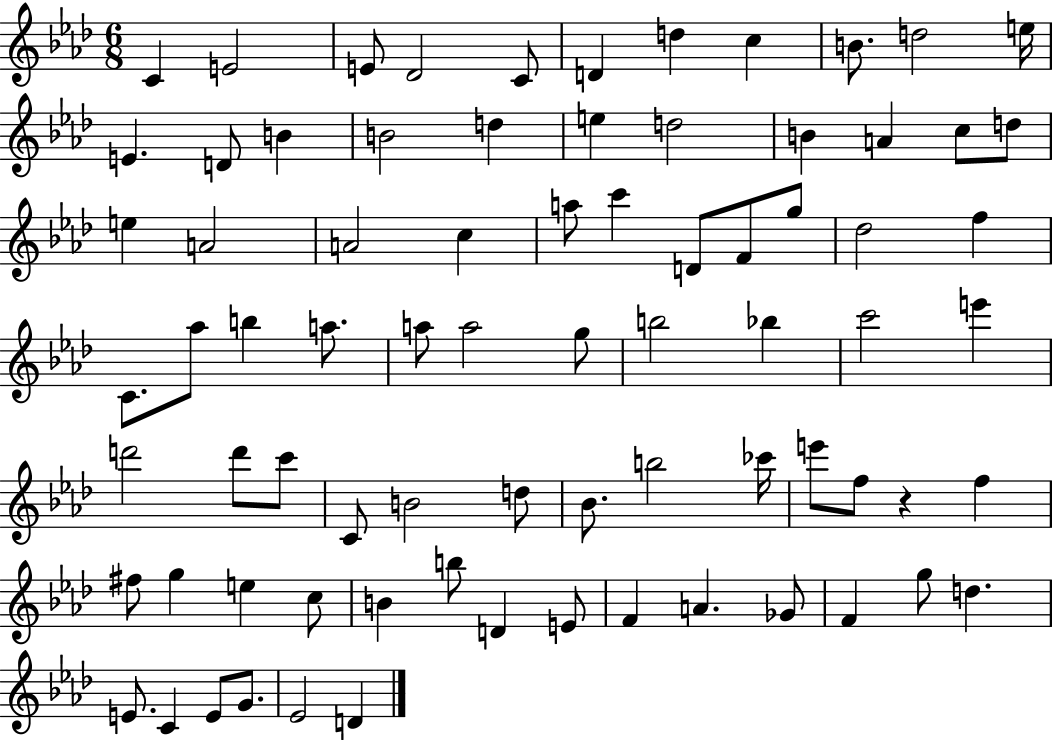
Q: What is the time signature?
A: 6/8